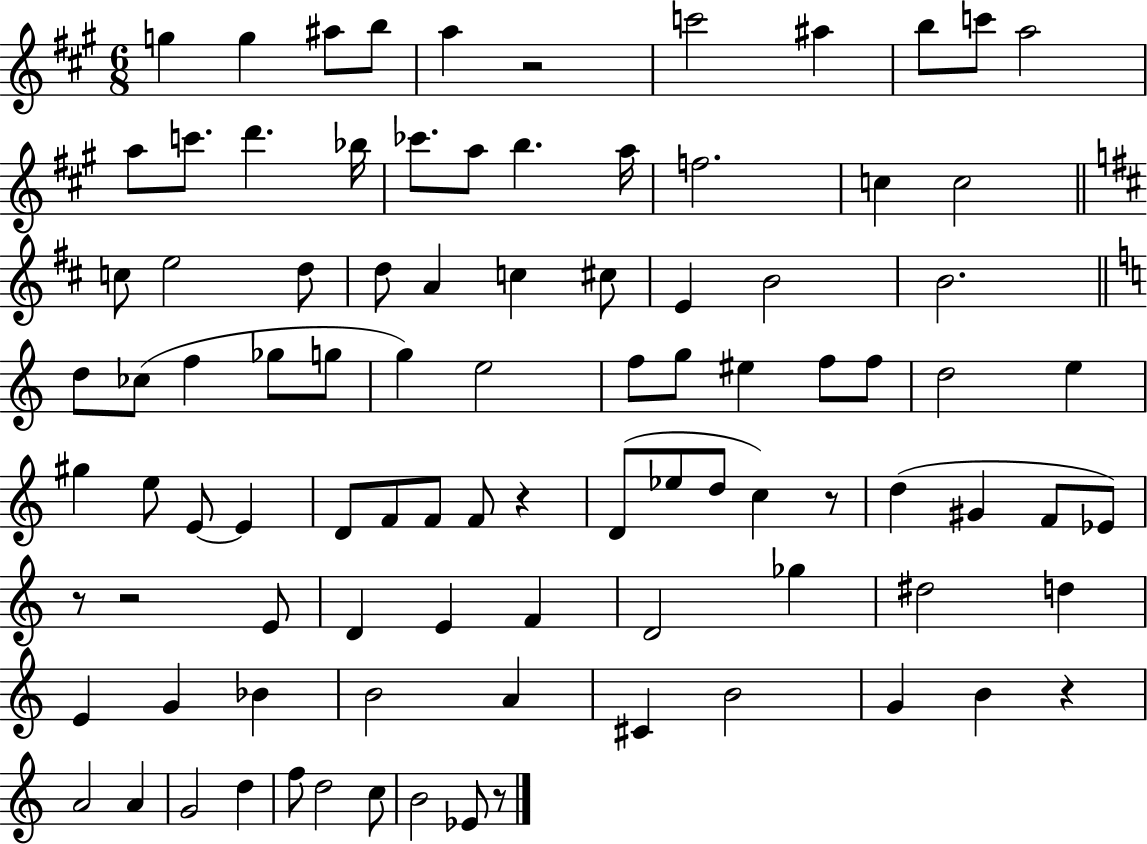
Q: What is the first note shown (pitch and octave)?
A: G5